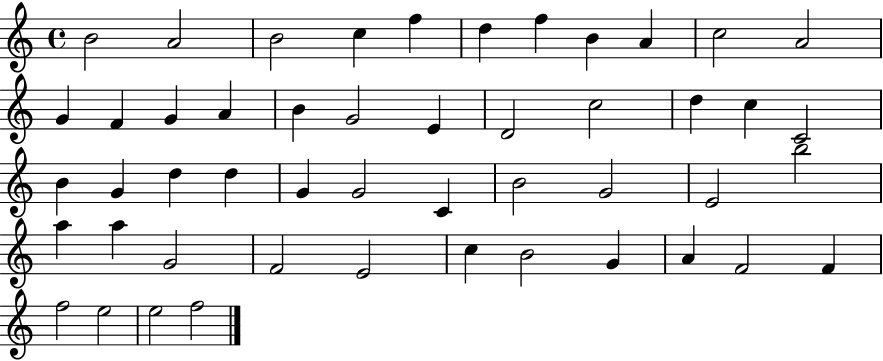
B4/h A4/h B4/h C5/q F5/q D5/q F5/q B4/q A4/q C5/h A4/h G4/q F4/q G4/q A4/q B4/q G4/h E4/q D4/h C5/h D5/q C5/q C4/h B4/q G4/q D5/q D5/q G4/q G4/h C4/q B4/h G4/h E4/h B5/h A5/q A5/q G4/h F4/h E4/h C5/q B4/h G4/q A4/q F4/h F4/q F5/h E5/h E5/h F5/h